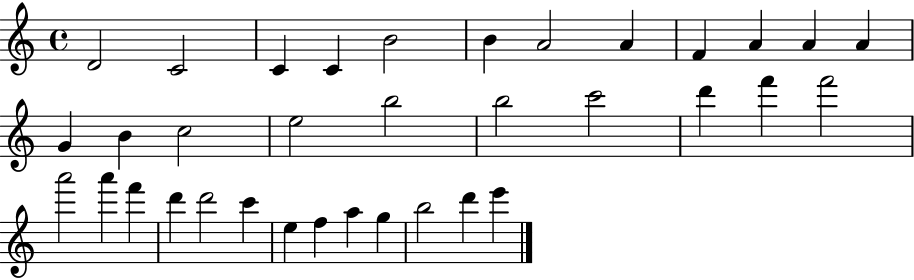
X:1
T:
M:C
L:1/8
K:C
D4 C4 | C2 C2 B4 | B2 A4 A2 | F2 A2 A2 A2 |
G2 B2 c4 | e4 b4 | b4 c'4 | d'2 f'2 f'4 |
a'4 a'2 f'2 | d'2 d'4 c'2 | e2 f2 a2 g2 | b4 d'2 e'2 |]